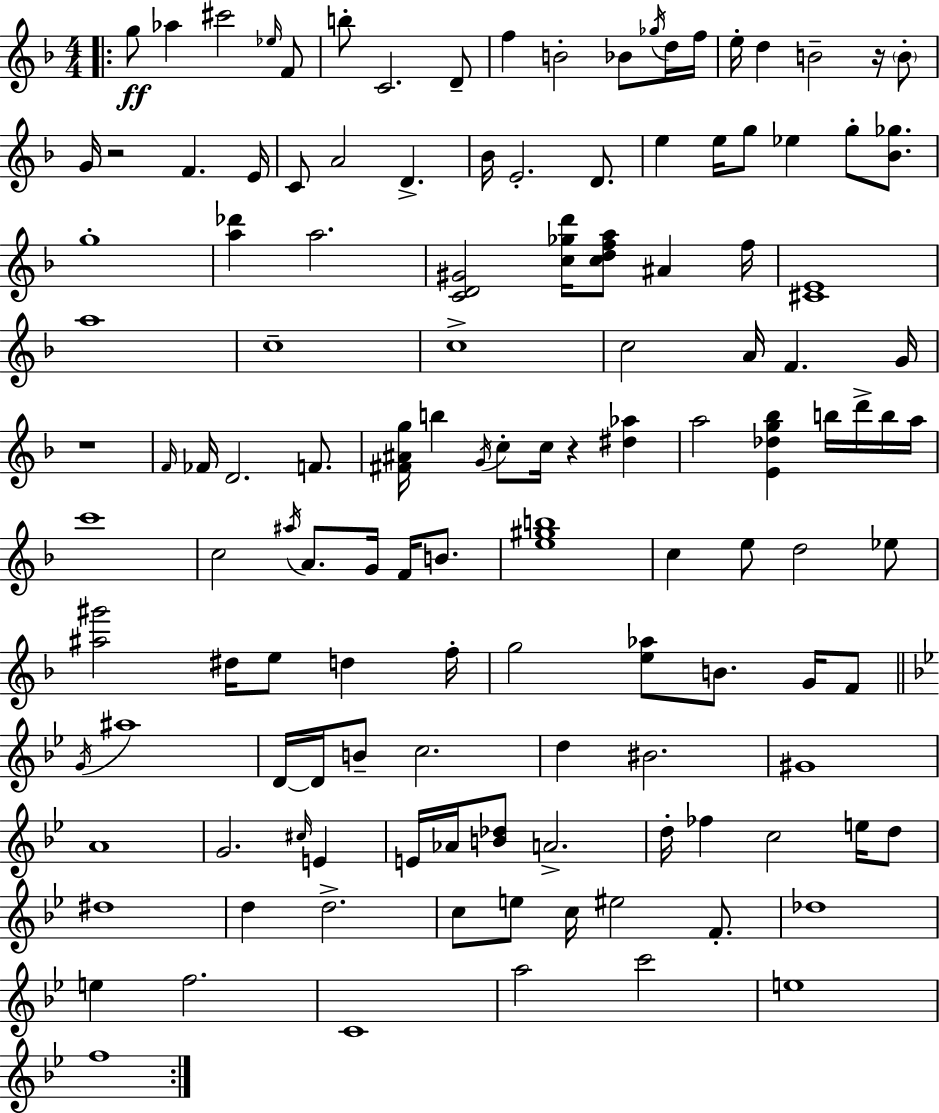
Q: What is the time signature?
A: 4/4